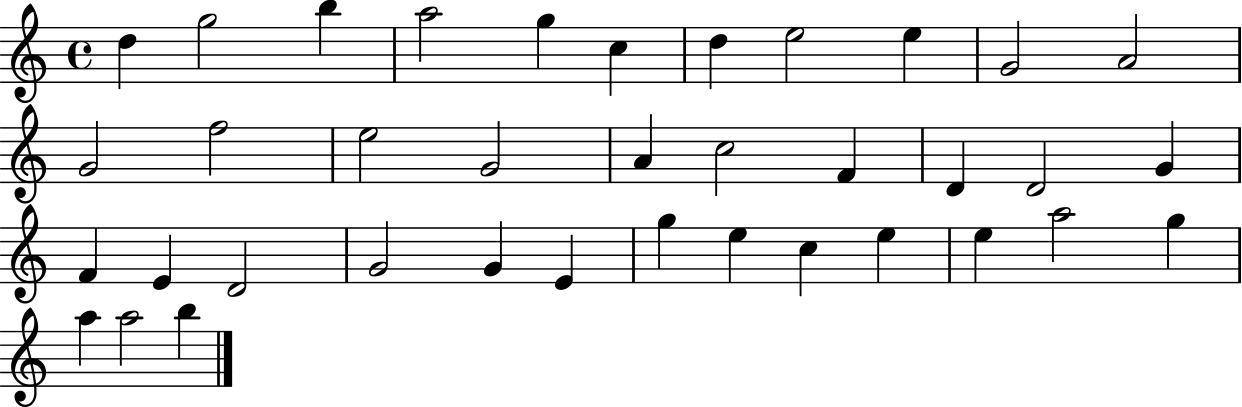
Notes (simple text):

D5/q G5/h B5/q A5/h G5/q C5/q D5/q E5/h E5/q G4/h A4/h G4/h F5/h E5/h G4/h A4/q C5/h F4/q D4/q D4/h G4/q F4/q E4/q D4/h G4/h G4/q E4/q G5/q E5/q C5/q E5/q E5/q A5/h G5/q A5/q A5/h B5/q